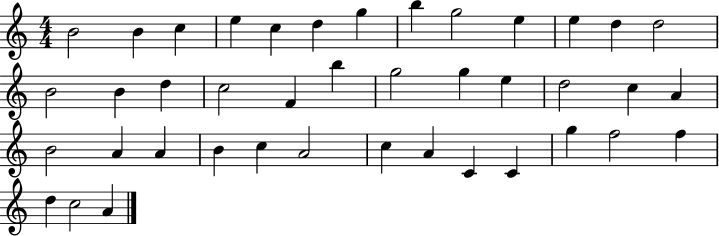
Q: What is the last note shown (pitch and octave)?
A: A4